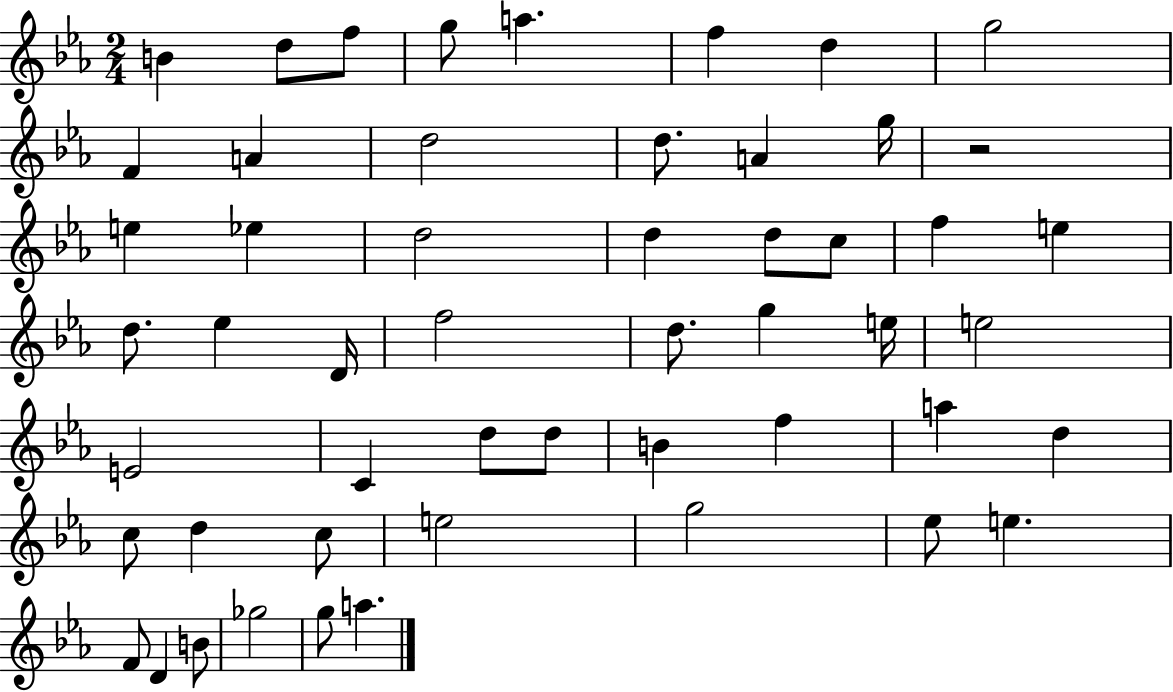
X:1
T:
M:2/4
L:1/8
K:Eb
=B2 d f | g =a3 | f2 d2 | g4 |
F2 =A2 | d4 | d3/2 =A2 g/2 | z4 |
=e2 _e2 | d4 | d2 d c | f2 =e2 |
d3/2 e2 D/2 | f4 | d3/2 g2 =e/2 | =e4 |
=E4 | C2 d d | =B2 f2 | =a2 d2 |
c d2 c | =e4 | g4 | e =e3 |
F D2 =B | _g4 | g =a3 |]